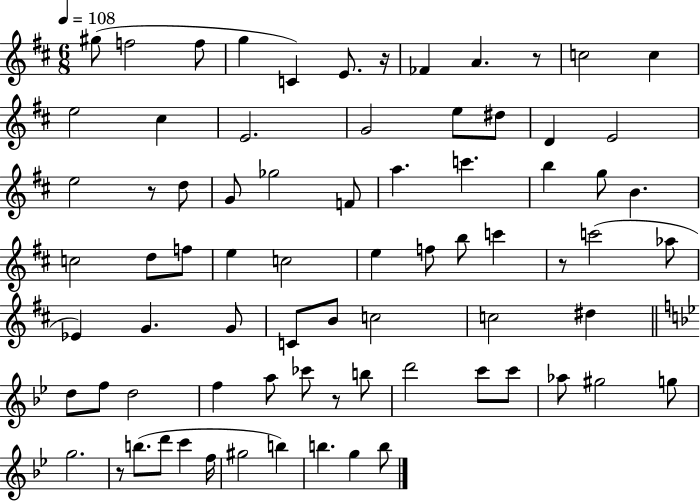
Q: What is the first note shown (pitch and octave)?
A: G#5